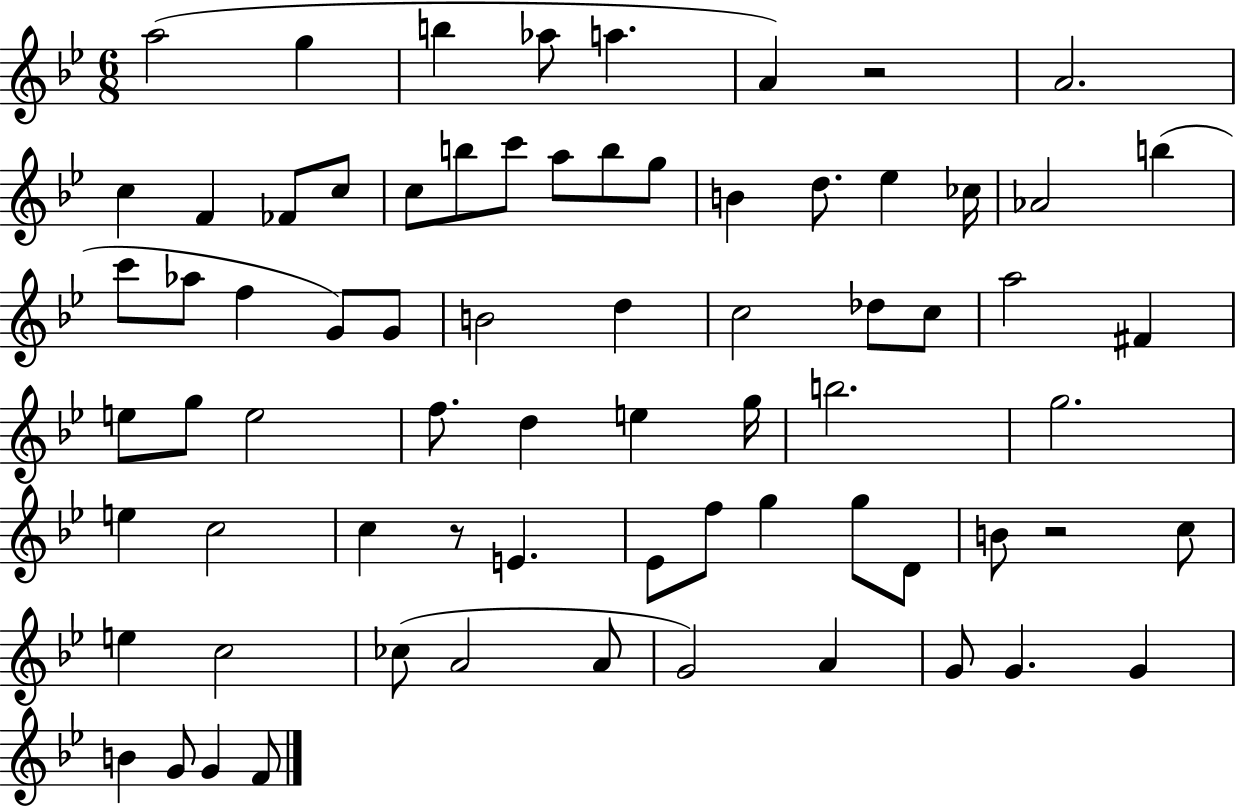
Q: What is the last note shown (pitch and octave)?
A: F4